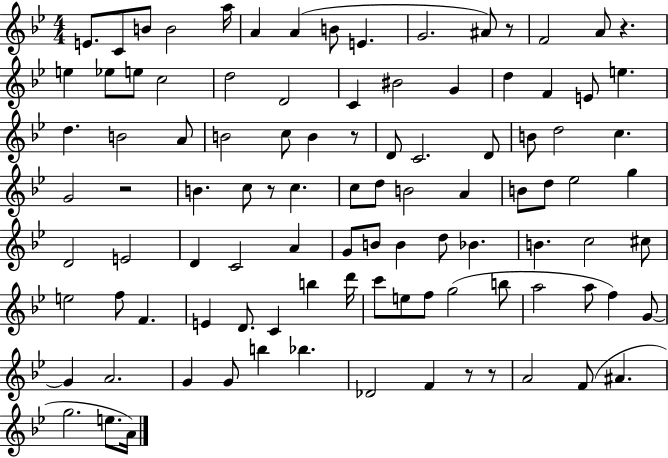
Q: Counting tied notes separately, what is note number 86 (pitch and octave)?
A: Bb5